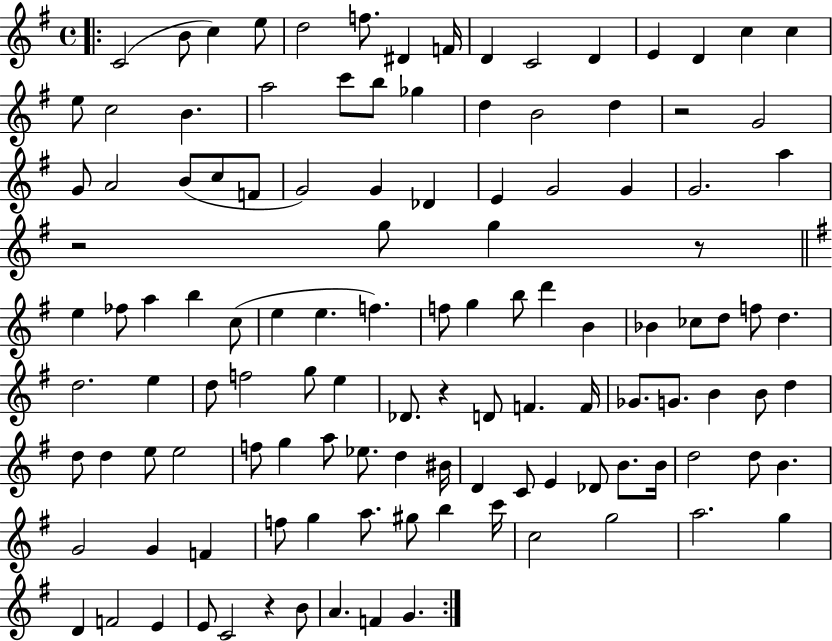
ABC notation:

X:1
T:
M:C
L:1/8
K:G
|: (C4 B c2) e | d4 =f3/2 ^D2 =F/2 | D2 C4 D2 | E2 D2 c2 c2 |
e c4 B3 | a4 c' b _g2 | d2 B4 d2 | z4 G4 |
G A4 (B c =F | G4) G2 _D2 | E2 G4 G2 | G6 a2 |
z4 g g2 z ||
K:G
e2 _f a2 b2 (c | e2 e3 =f3) | =f g2 b d'2 B2 | _B2 _c d =f d3 |
d6 e2 | d =f4 g e2 | _D3/2 z2 =D =F3 =F/2 | _G3/2 =G3/2 B2 B d2 |
d d2 e e4 | =f g2 a _e3/2 d2 ^B/2 | D2 C E2 _D B3/2 B/2 | d4 d B3 |
G4 G2 =F2 | =f g2 a3/2 ^g b2 c'/2 | c4 g4 | a6 g2 |
D2 =F4 E2 | E C4 z2 B | A3 =F2 G3 :|